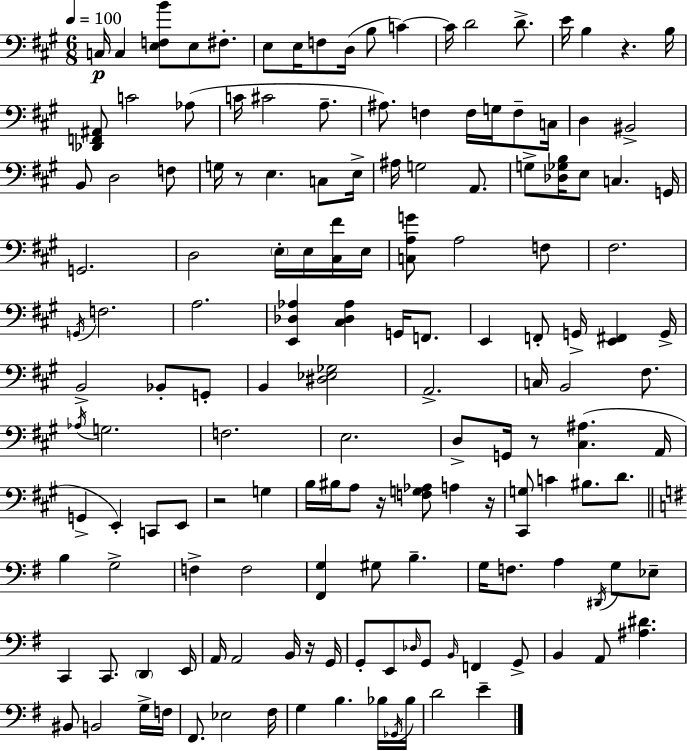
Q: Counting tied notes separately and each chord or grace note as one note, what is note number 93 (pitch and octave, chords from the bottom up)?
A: A3